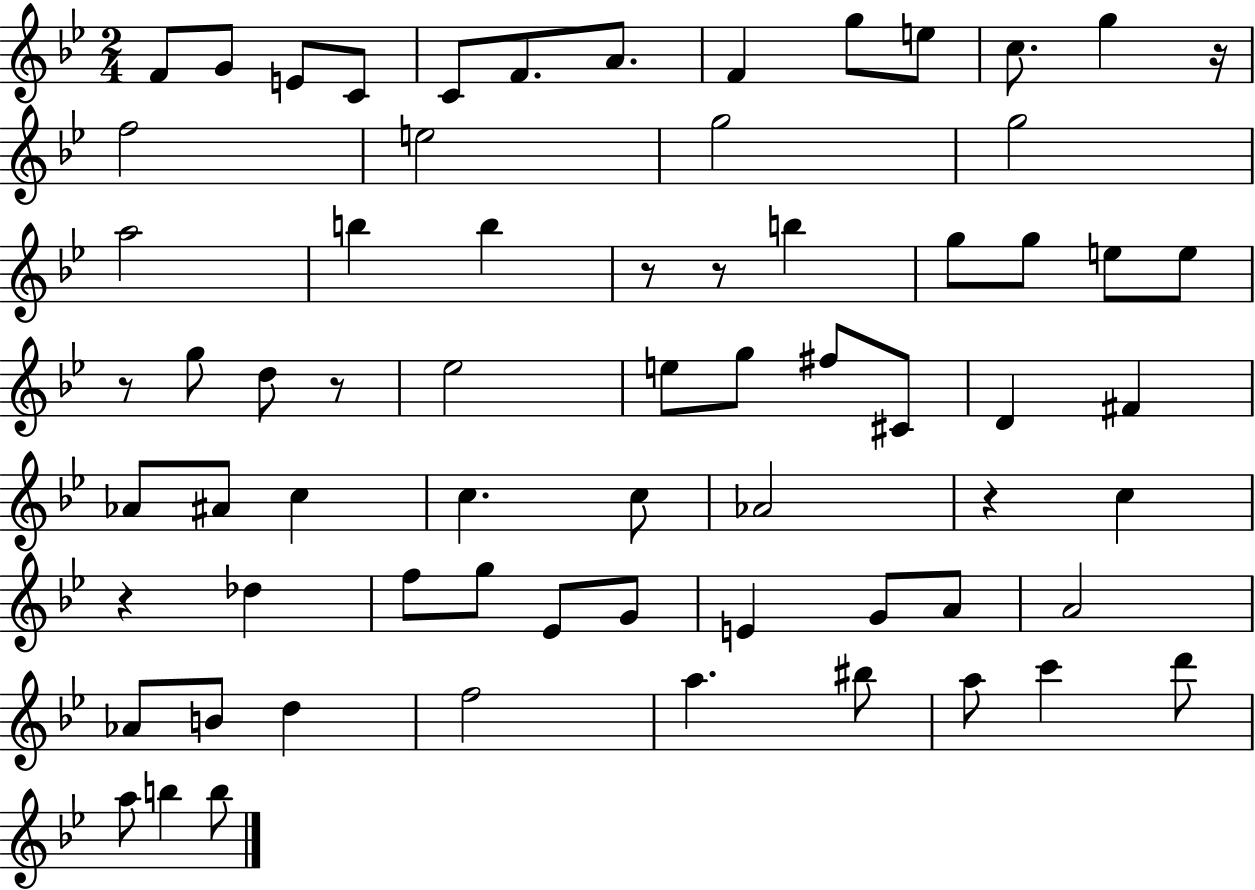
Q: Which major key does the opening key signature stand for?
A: Bb major